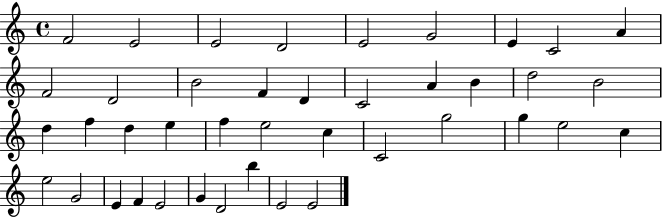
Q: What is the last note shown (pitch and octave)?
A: E4